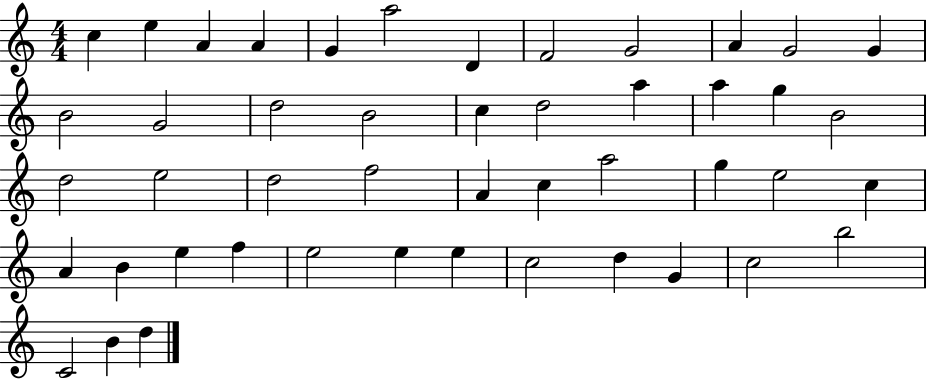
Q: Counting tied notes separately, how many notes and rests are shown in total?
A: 47